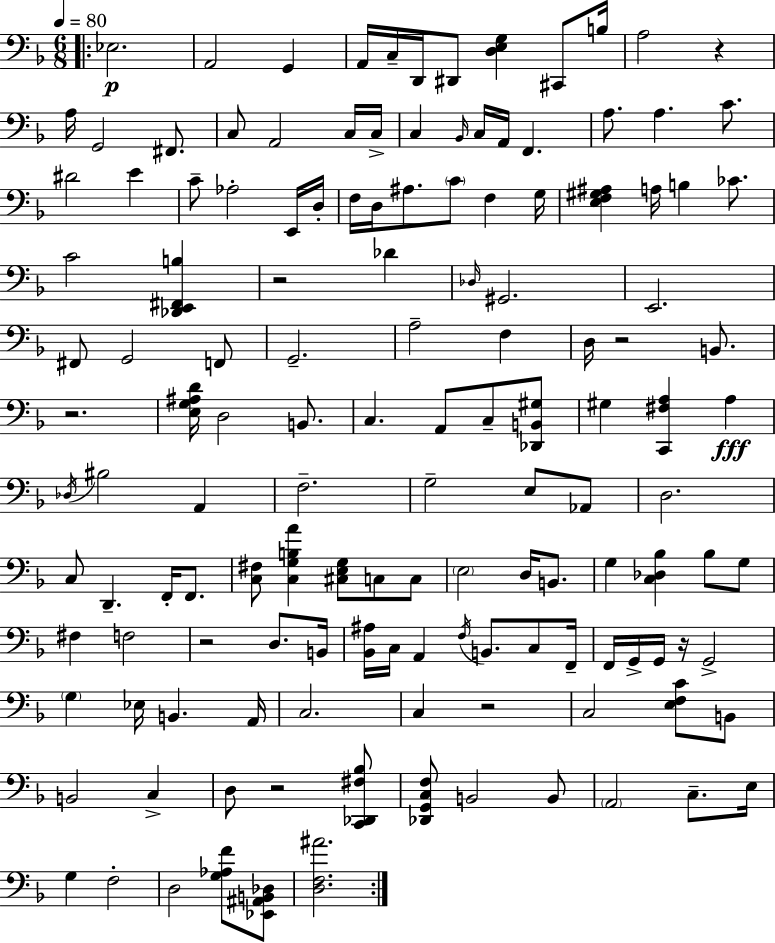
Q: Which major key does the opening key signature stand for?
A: F major